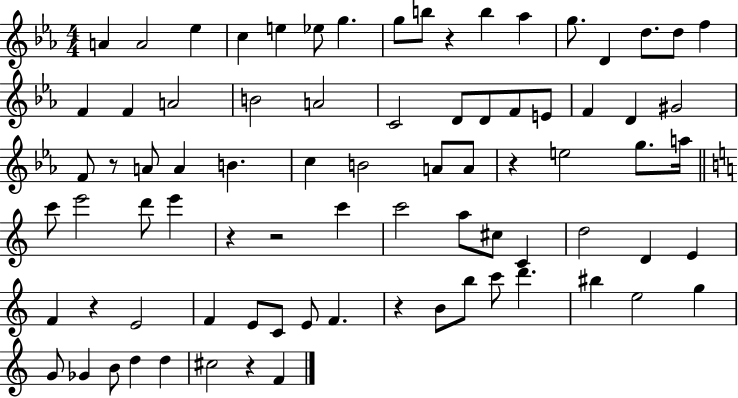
{
  \clef treble
  \numericTimeSignature
  \time 4/4
  \key ees \major
  a'4 a'2 ees''4 | c''4 e''4 ees''8 g''4. | g''8 b''8 r4 b''4 aes''4 | g''8. d'4 d''8. d''8 f''4 | \break f'4 f'4 a'2 | b'2 a'2 | c'2 d'8 d'8 f'8 e'8 | f'4 d'4 gis'2 | \break f'8 r8 a'8 a'4 b'4. | c''4 b'2 a'8 a'8 | r4 e''2 g''8. a''16 | \bar "||" \break \key c \major c'''8 e'''2 d'''8 e'''4 | r4 r2 c'''4 | c'''2 a''8 cis''8 c'4 | d''2 d'4 e'4 | \break f'4 r4 e'2 | f'4 e'8 c'8 e'8 f'4. | r4 b'8 b''8 c'''8 d'''4. | bis''4 e''2 g''4 | \break g'8 ges'4 b'8 d''4 d''4 | cis''2 r4 f'4 | \bar "|."
}